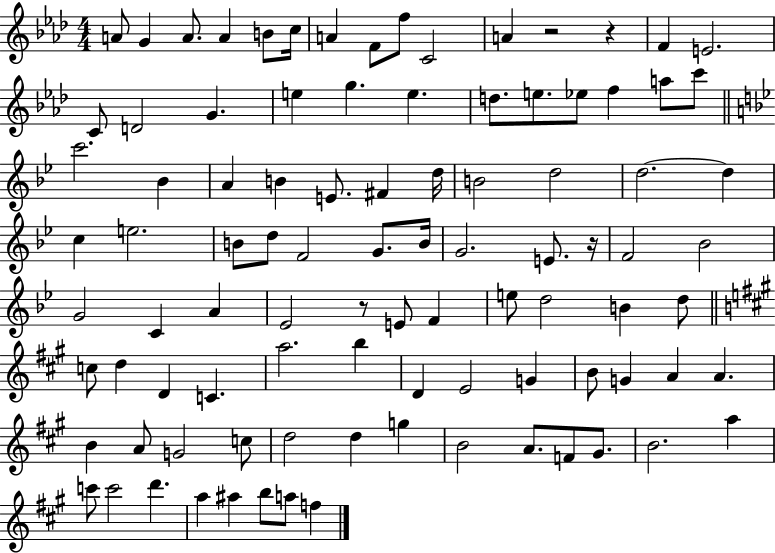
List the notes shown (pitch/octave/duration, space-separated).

A4/e G4/q A4/e. A4/q B4/e C5/s A4/q F4/e F5/e C4/h A4/q R/h R/q F4/q E4/h. C4/e D4/h G4/q. E5/q G5/q. E5/q. D5/e. E5/e. Eb5/e F5/q A5/e C6/e C6/h. Bb4/q A4/q B4/q E4/e. F#4/q D5/s B4/h D5/h D5/h. D5/q C5/q E5/h. B4/e D5/e F4/h G4/e. B4/s G4/h. E4/e. R/s F4/h Bb4/h G4/h C4/q A4/q Eb4/h R/e E4/e F4/q E5/e D5/h B4/q D5/e C5/e D5/q D4/q C4/q. A5/h. B5/q D4/q E4/h G4/q B4/e G4/q A4/q A4/q. B4/q A4/e G4/h C5/e D5/h D5/q G5/q B4/h A4/e. F4/e G#4/e. B4/h. A5/q C6/e C6/h D6/q. A5/q A#5/q B5/e A5/e F5/q